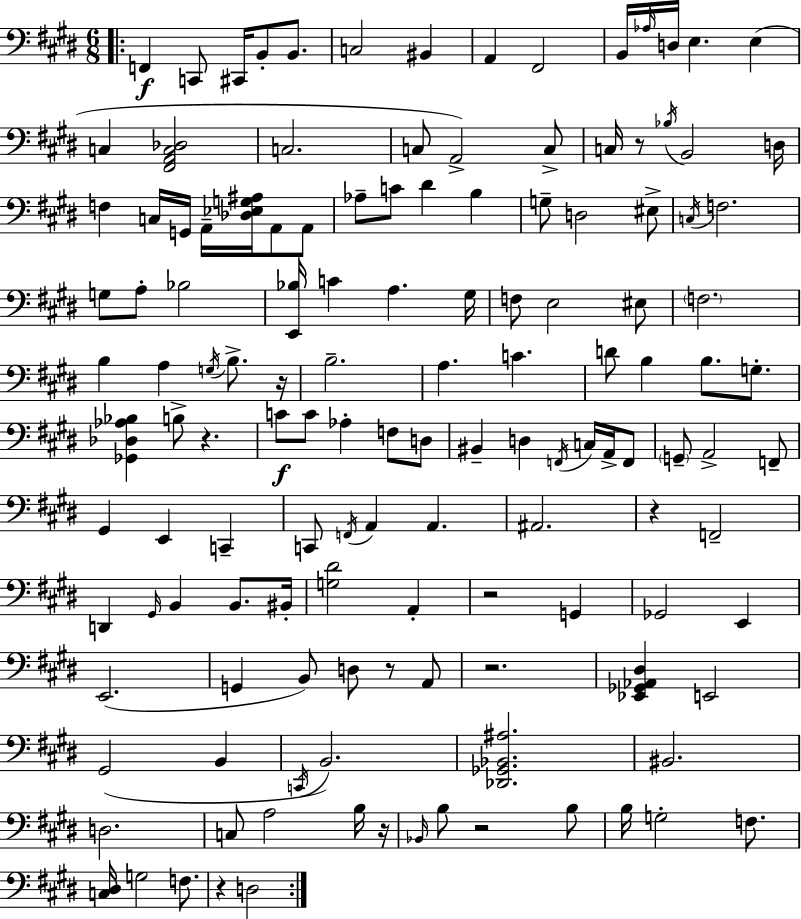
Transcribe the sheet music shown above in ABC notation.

X:1
T:
M:6/8
L:1/8
K:E clef=bass
|: !f!=F,,2 =C,, ^C,,/2 .B,, B,,3/2 | =C,4 ^B,,2 | A,,2 F,,4 | B,,/2 {_A,/2} =D,/2 E,3 (E,2 |
=C,2 [F,,A,,=C,_D,]4 | =C,6 | =C, !accent!A,,4) !accent!=C, | =C,/2 z {/_B,/2} =B,,4 =D,/2 |
=F,2 =C,/2 =G,,/2 !tenuto!A,,/2 [_D,_E,=G,^A,]/2 =A,, =A,, | !tenuto!_A, =C D2 B,2 | !tenuto!=G, =D,4 !accent!^E, | {/=C,/2} =F,6 |
=G, .A, _B,4 | [E,,_B,]/2 =C2 A,3 G,/2 | =F, E,4 ^E, | =F,6 |
B,2 A,2 {/=G,/2} !accent!B,3/2 z/2 | !tenuto!B,6 | A,3 =C3 | =D B,2 B,3/2 .=G,3/2 |
[_G,,_D,_A,_B,]2 !accent!=B, z3 | !f!=C =C ._A,2 =F, =D, | !tenuto!^B,,2 =D,2 {/=F,,/2} =C,/2 !accent!A,,/2 =F,, | !tenuto!=G,, !accent!A,,4 !tenuto!=F,, |
G,,2 E,,2 !tenuto!=C,,2 | =C,, {/=F,,/2} A,,2 A,,3 | ^A,,6 | z2 !tenuto!=F,,4 |
=D,,2 {G,,/2} B,,2 B,,3/2 .^B,,/2 | [=G,D]4 .A,,2 | z4 =G,,2 | _G,,4 E,,2 |
(E,,6 | =G,,2 B,,) =D, z A,, | z6 | [_E,,_G,,_A,,D,]2 =E,,4 |
(G,,4 B,,2 | {/=C,,/2} B,,6) | [_D,,_G,,_B,,^A,]6 | ^B,,6 |
=D,6 | =C, A,4 B,/2 z/2 | {_B,,/2} =B, z4 =B, | B,/2 .=G,4 =F,3/2 |
[=C,D,]/2 =G,4 =F,3/2 | z2 =D,4 :|